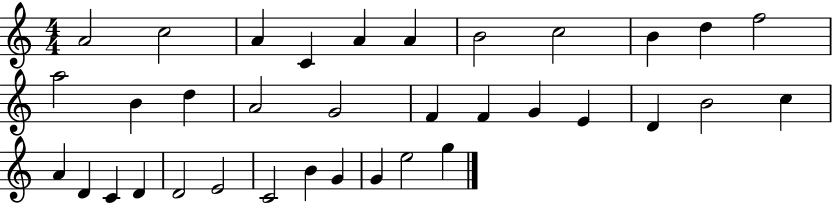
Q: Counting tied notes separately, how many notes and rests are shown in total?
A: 35